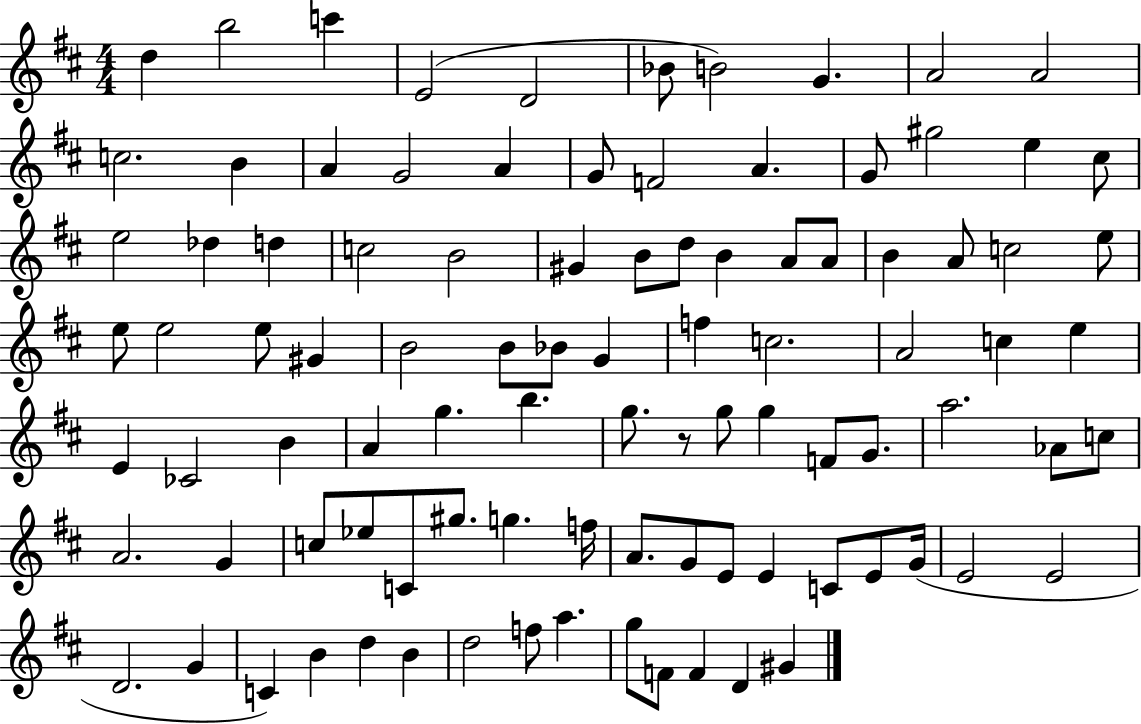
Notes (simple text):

D5/q B5/h C6/q E4/h D4/h Bb4/e B4/h G4/q. A4/h A4/h C5/h. B4/q A4/q G4/h A4/q G4/e F4/h A4/q. G4/e G#5/h E5/q C#5/e E5/h Db5/q D5/q C5/h B4/h G#4/q B4/e D5/e B4/q A4/e A4/e B4/q A4/e C5/h E5/e E5/e E5/h E5/e G#4/q B4/h B4/e Bb4/e G4/q F5/q C5/h. A4/h C5/q E5/q E4/q Cb4/h B4/q A4/q G5/q. B5/q. G5/e. R/e G5/e G5/q F4/e G4/e. A5/h. Ab4/e C5/e A4/h. G4/q C5/e Eb5/e C4/e G#5/e. G5/q. F5/s A4/e. G4/e E4/e E4/q C4/e E4/e G4/s E4/h E4/h D4/h. G4/q C4/q B4/q D5/q B4/q D5/h F5/e A5/q. G5/e F4/e F4/q D4/q G#4/q